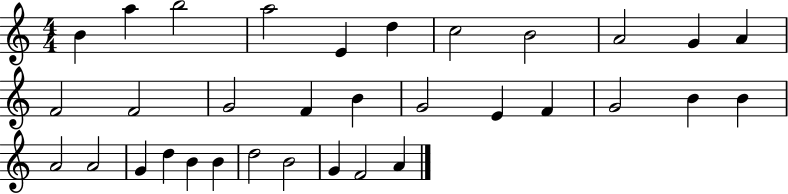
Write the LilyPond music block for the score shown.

{
  \clef treble
  \numericTimeSignature
  \time 4/4
  \key c \major
  b'4 a''4 b''2 | a''2 e'4 d''4 | c''2 b'2 | a'2 g'4 a'4 | \break f'2 f'2 | g'2 f'4 b'4 | g'2 e'4 f'4 | g'2 b'4 b'4 | \break a'2 a'2 | g'4 d''4 b'4 b'4 | d''2 b'2 | g'4 f'2 a'4 | \break \bar "|."
}